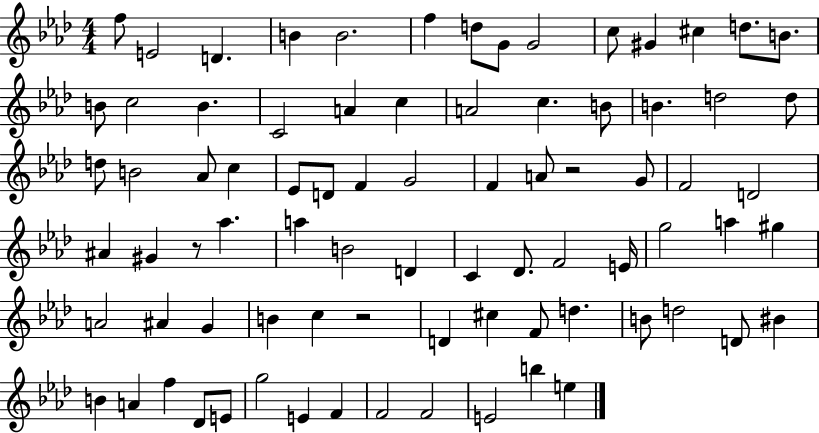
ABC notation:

X:1
T:
M:4/4
L:1/8
K:Ab
f =E4 =D3 | =B2 =B6 | f2 =d G G4 | c ^G2 ^c2 =d3/2 =B3/2 |
=B c4 =B3 | C4 =A2 c2 | =A4 c3 =B | =B3 =d4 =d |
=d =B4 A c2 | E =D F2 G4 | F2 =A z4 G | F4 =D4 |
^A2 ^G2 z _a3 | =a2 =B4 =D2 | C2 D3/2 F4 =E/2 | g4 =a2 ^g2 |
=A4 ^A2 G2 | =B2 c2 z4 | =D2 ^c2 F =d3 | =B =d4 =D ^B2 |
=B2 =A2 f2 D =E | g4 =E2 F2 | F4 F4 | =E4 =b2 =e2 |]